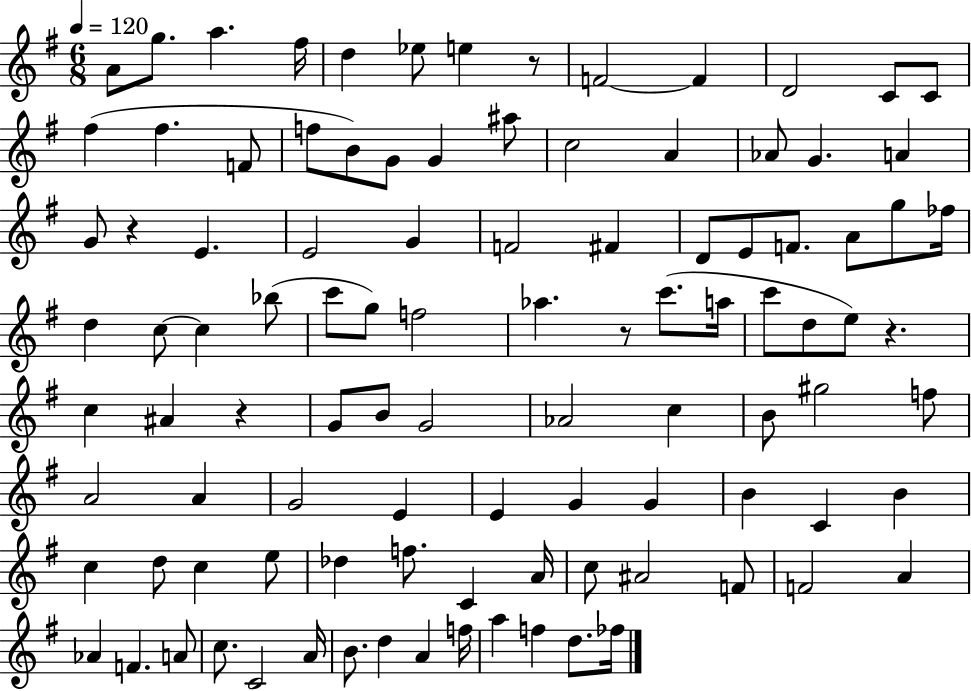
X:1
T:
M:6/8
L:1/8
Q:1/4=120
K:G
A g3/2 a3 f/2 | d2 _e =e2 z | =F4- =F2 | D4 C C |
(f2 f3 =F | =f B) G G2 ^a | c4 A2 | _A G3 =A2 |
G z2 E3 | E4 G2 | =F4 ^F2 | D E =F3/2 A g _f/2 |
d2 c- c2 (_b | c' g) =f4 | _a3 z (c'3/2 =a/2 | c' d e) z3 |
c2 ^A2 z2 | G B G4 | _A4 c2 | B ^g4 =f |
A4 A2 | G4 E2 | E2 G2 G2 | B2 C2 B2 |
c2 d c2 e | _d2 =f3/2 C2 A/2 | c ^A4 =F | =F4 A2 |
_A2 =F3 =A | c3/2 C4 A/2 | B3/2 d2 A2 =f/2 | a2 =f2 d3/2 _f/2 |]